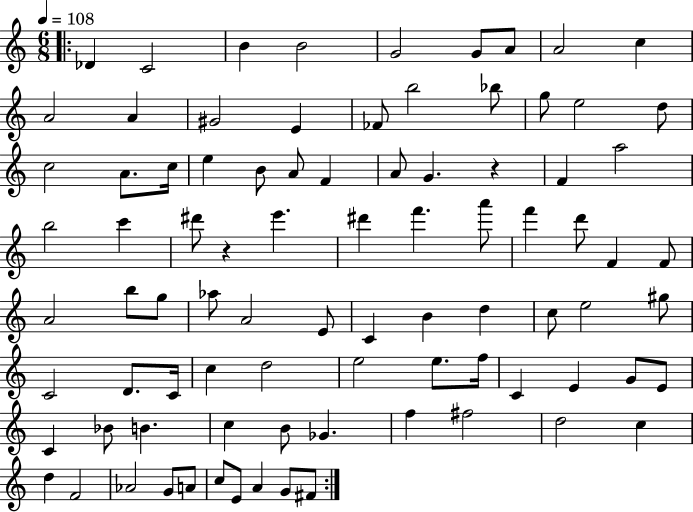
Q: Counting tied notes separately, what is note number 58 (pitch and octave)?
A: D5